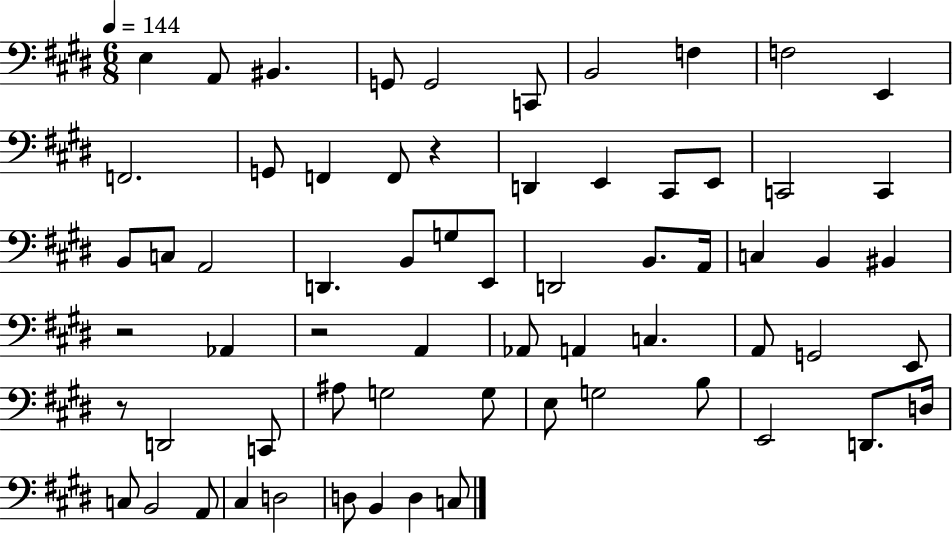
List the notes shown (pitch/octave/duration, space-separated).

E3/q A2/e B#2/q. G2/e G2/h C2/e B2/h F3/q F3/h E2/q F2/h. G2/e F2/q F2/e R/q D2/q E2/q C#2/e E2/e C2/h C2/q B2/e C3/e A2/h D2/q. B2/e G3/e E2/e D2/h B2/e. A2/s C3/q B2/q B#2/q R/h Ab2/q R/h A2/q Ab2/e A2/q C3/q. A2/e G2/h E2/e R/e D2/h C2/e A#3/e G3/h G3/e E3/e G3/h B3/e E2/h D2/e. D3/s C3/e B2/h A2/e C#3/q D3/h D3/e B2/q D3/q C3/e